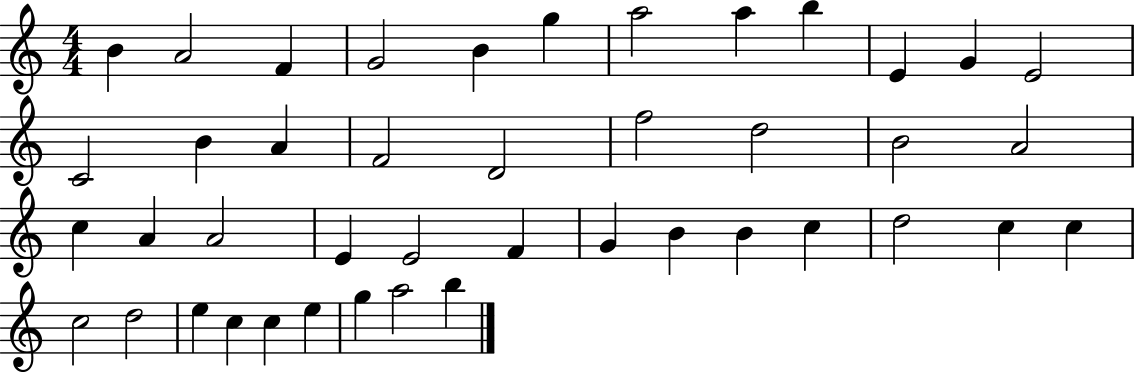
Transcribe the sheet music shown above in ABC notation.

X:1
T:
M:4/4
L:1/8
K:C
B2 A4 F2 | G4 B2 g2 | a4 a2 b2 | E2 G2 E4 |
C4 B2 A2 | F4 D4 | f4 d4 | B4 A4 |
c2 A2 A4 | E2 E4 F2 | G2 B2 B2 c2 | d4 c2 c2 |
c4 d4 | e2 c2 c2 e2 | g2 a4 b2 |]